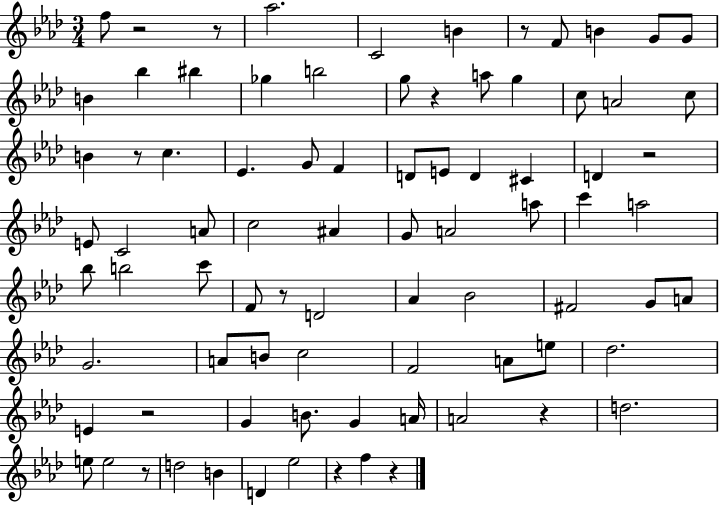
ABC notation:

X:1
T:
M:3/4
L:1/8
K:Ab
f z4 z | a6 | C4 =B2 | z F =B2 G G |
=B2 _b2 ^b2 | _g2 =b4 | g z2 =a g2 | c =A4 c |
=B2 z c3 | E3 G F2 | =D =E =D2 ^C2 | =D2 z4 |
=E C4 =A | c4 ^A2 | G =A4 =a | c'2 =a4 |
b =b4 c' | F z =D4 | A2 B4 | ^F4 G =A |
G6 | =A =B c4 | F4 =A =e | d6 |
=E2 z4 | G2 =B3/2 G2 =A/2 | =A4 z2 | =d6 |
=e =e4 z | =d4 =B2 | =D2 e4 | z2 f2 z2 |]